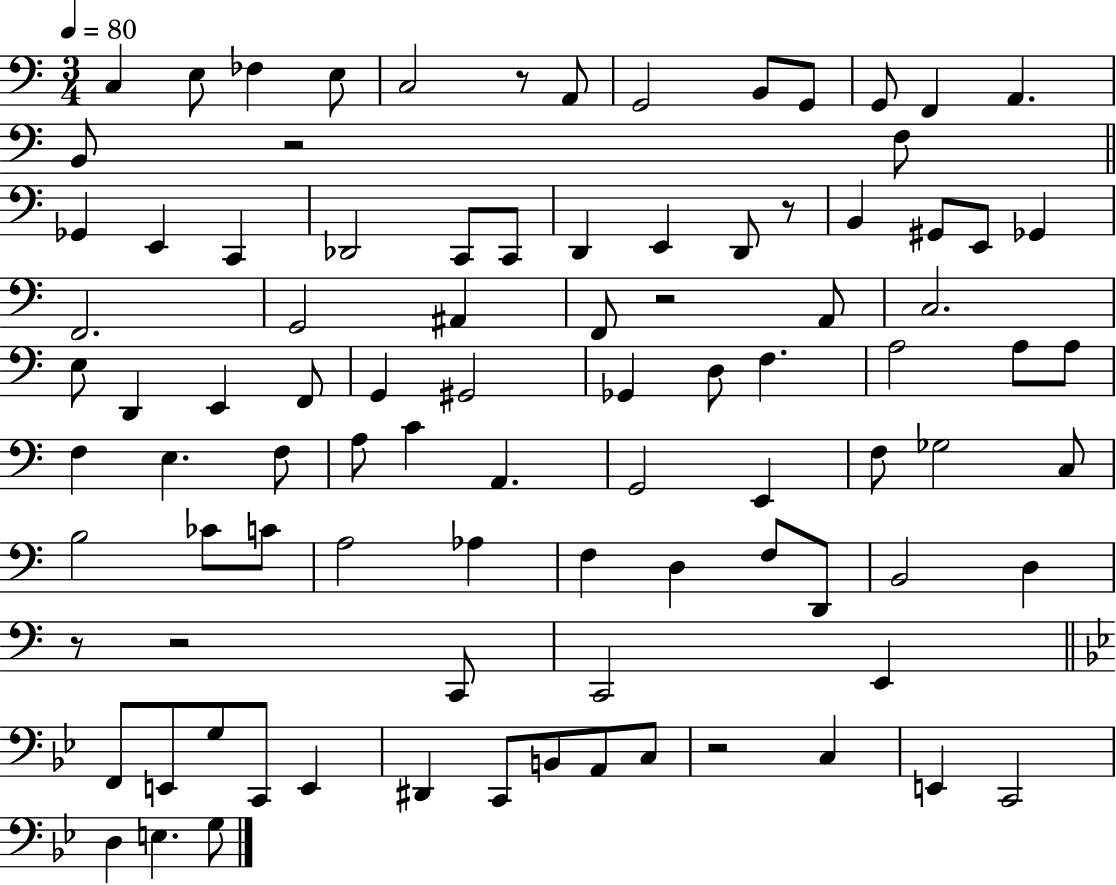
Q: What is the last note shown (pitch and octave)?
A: G3